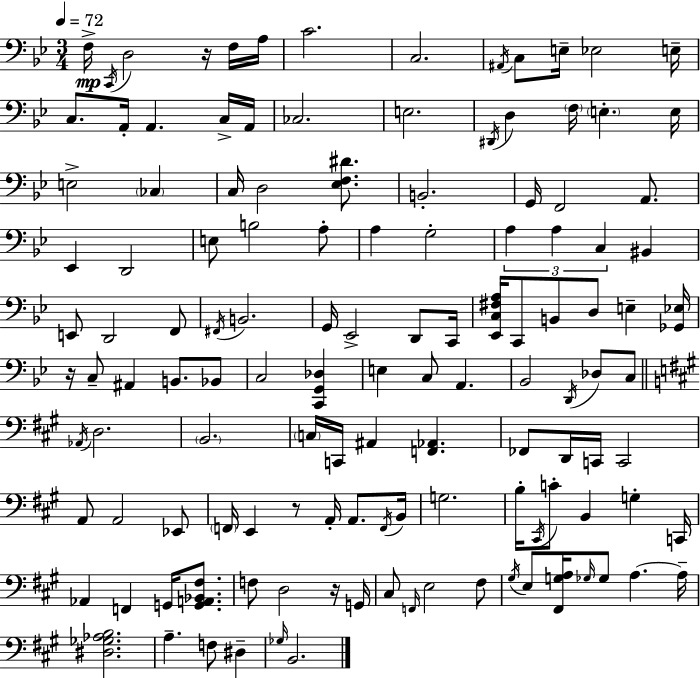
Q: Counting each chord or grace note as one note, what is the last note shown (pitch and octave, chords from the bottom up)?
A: B2